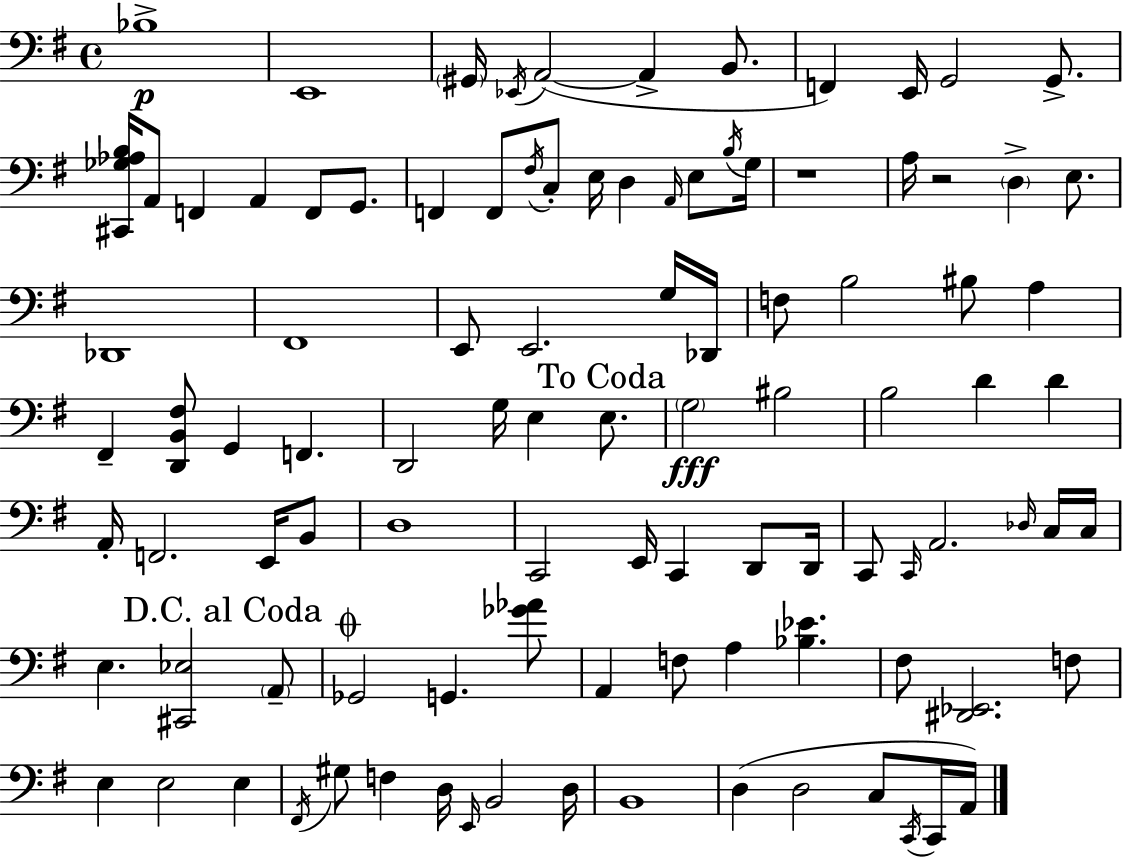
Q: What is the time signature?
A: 4/4